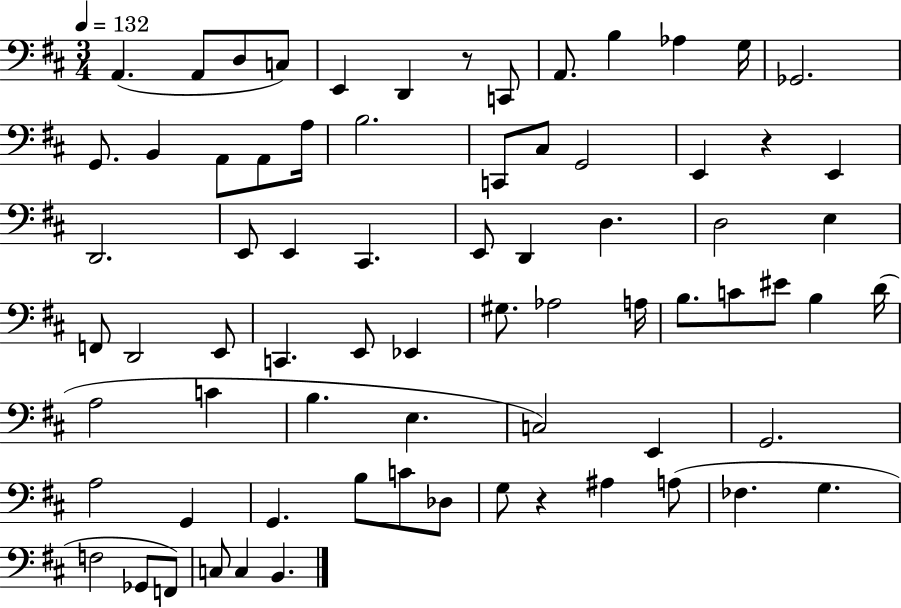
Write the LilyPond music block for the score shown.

{
  \clef bass
  \numericTimeSignature
  \time 3/4
  \key d \major
  \tempo 4 = 132
  a,4.( a,8 d8 c8) | e,4 d,4 r8 c,8 | a,8. b4 aes4 g16 | ges,2. | \break g,8. b,4 a,8 a,8 a16 | b2. | c,8 cis8 g,2 | e,4 r4 e,4 | \break d,2. | e,8 e,4 cis,4. | e,8 d,4 d4. | d2 e4 | \break f,8 d,2 e,8 | c,4. e,8 ees,4 | gis8. aes2 a16 | b8. c'8 eis'8 b4 d'16( | \break a2 c'4 | b4. e4. | c2) e,4 | g,2. | \break a2 g,4 | g,4. b8 c'8 des8 | g8 r4 ais4 a8( | fes4. g4. | \break f2 ges,8 f,8) | c8 c4 b,4. | \bar "|."
}